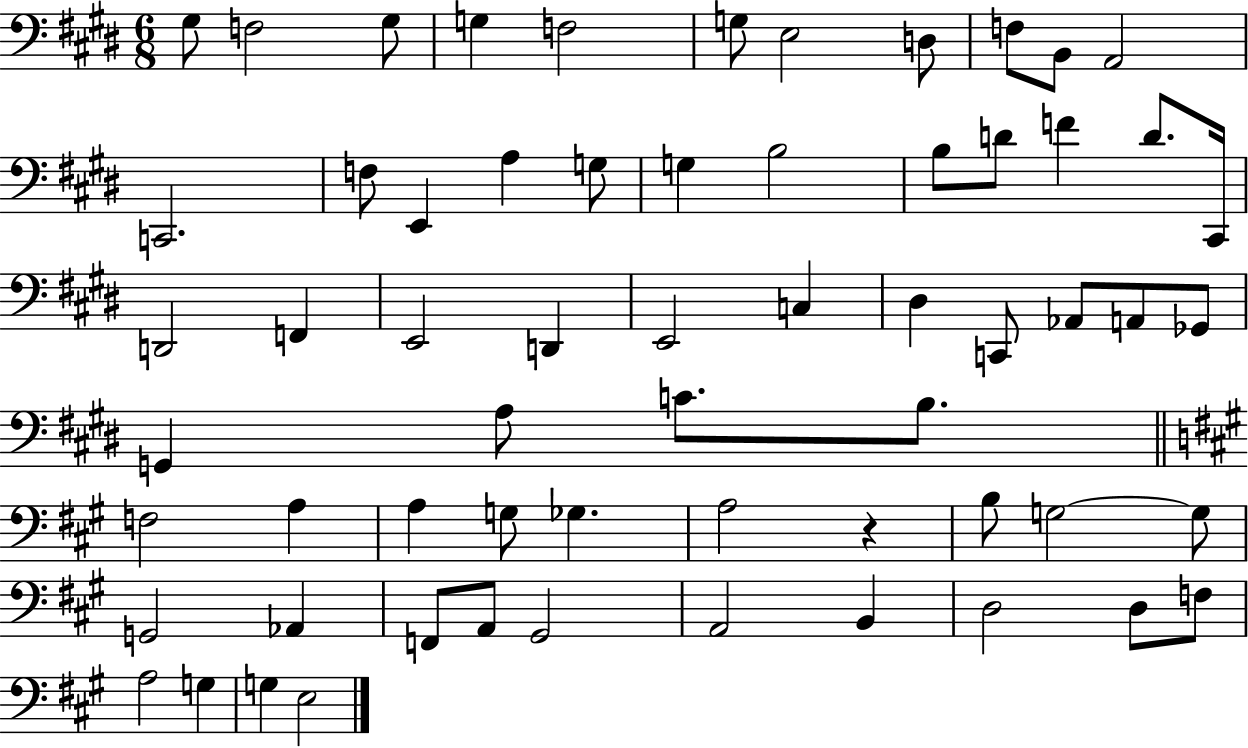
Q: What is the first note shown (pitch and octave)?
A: G#3